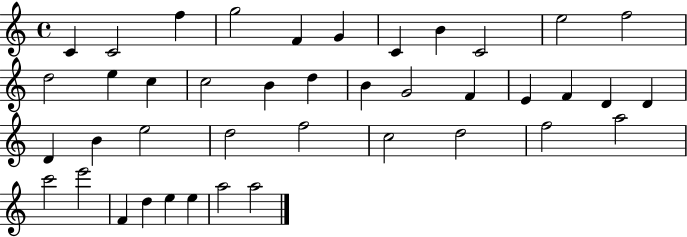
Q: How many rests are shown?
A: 0